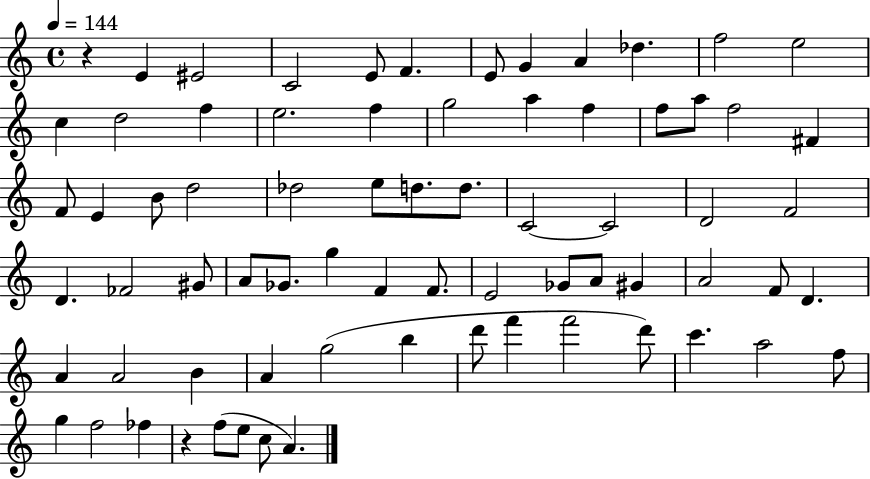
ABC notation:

X:1
T:
M:C
L:1/8
Q:1/4=144
K:C
z2 E2 ^E4 | C4 E F3 | E G2 A2 _d3 | f4 e4 |
c2 d4 f2 | e6 f2 | g4 a2 f2 | f a f4 ^F2 |
F E2 B d4 | _d4 e =d3/2 =d3/2 | C4- C4 | D4 F4 |
D3 _F4 ^G | A _G3/2 =g2 F2 F3/2 | E4 _G A ^G2 | A4 F D3 |
A2 A4 B2 | A2 (g4 b2 | d' f'2 f'4 d') | c'3 a4 f |
g2 f4 _f2 | z2 (f e c A3) |]